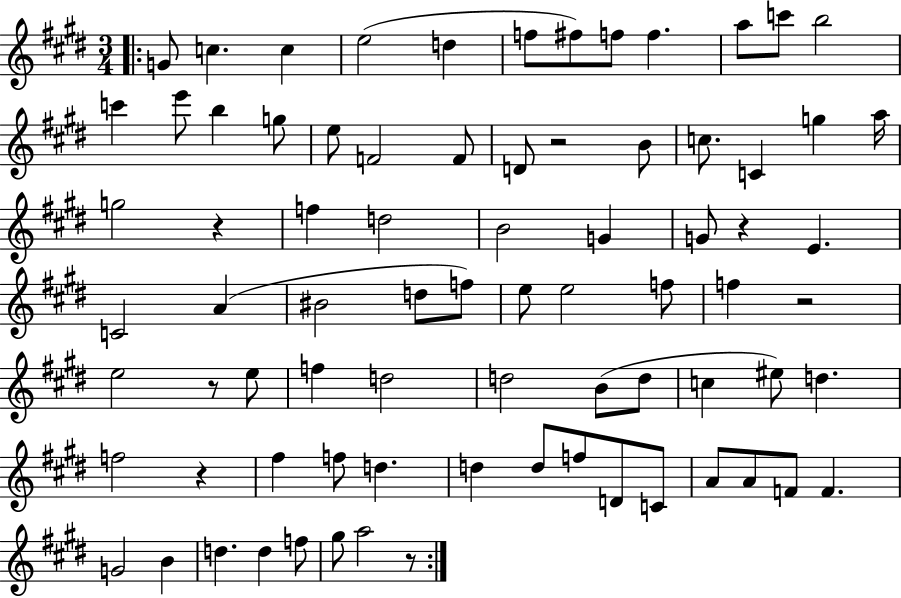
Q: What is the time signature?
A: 3/4